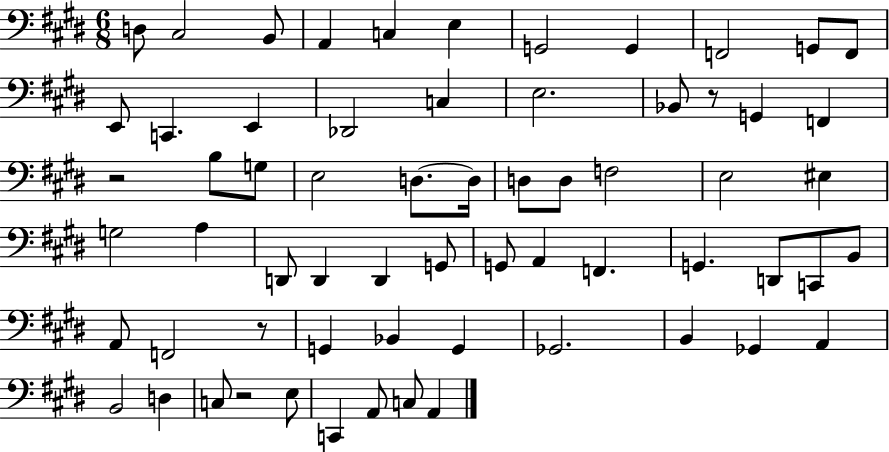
D3/e C#3/h B2/e A2/q C3/q E3/q G2/h G2/q F2/h G2/e F2/e E2/e C2/q. E2/q Db2/h C3/q E3/h. Bb2/e R/e G2/q F2/q R/h B3/e G3/e E3/h D3/e. D3/s D3/e D3/e F3/h E3/h E#3/q G3/h A3/q D2/e D2/q D2/q G2/e G2/e A2/q F2/q. G2/q. D2/e C2/e B2/e A2/e F2/h R/e G2/q Bb2/q G2/q Gb2/h. B2/q Gb2/q A2/q B2/h D3/q C3/e R/h E3/e C2/q A2/e C3/e A2/q